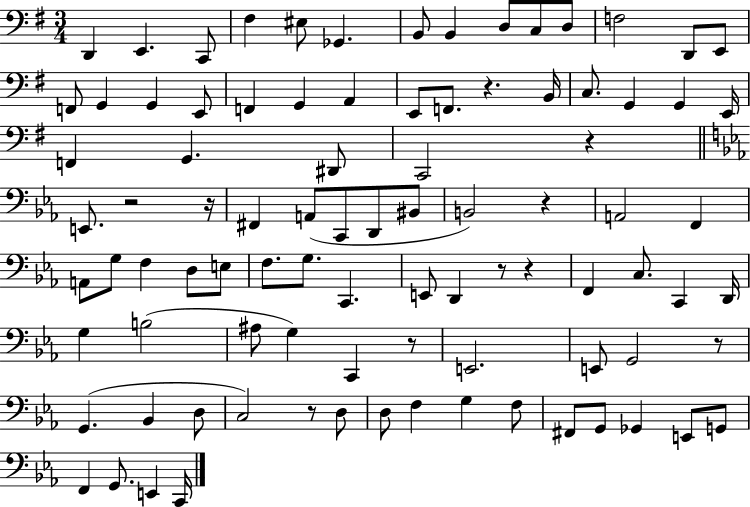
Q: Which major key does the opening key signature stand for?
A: G major